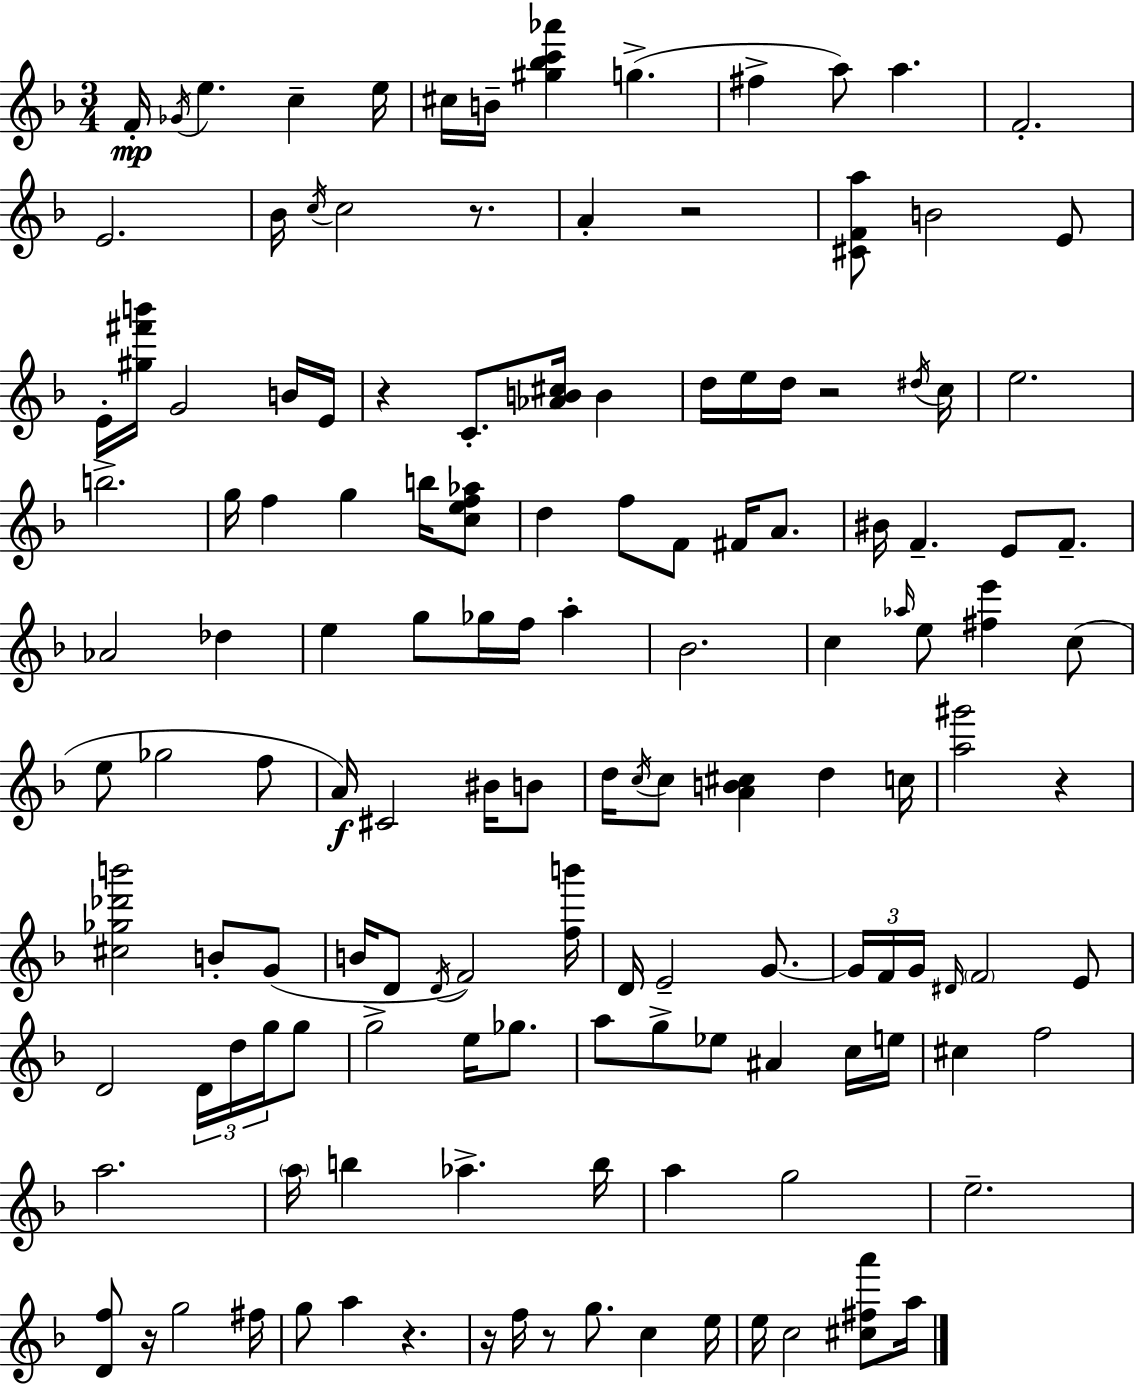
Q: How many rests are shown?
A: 9